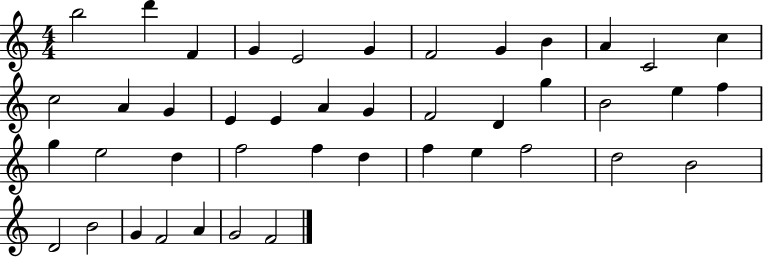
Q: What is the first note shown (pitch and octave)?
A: B5